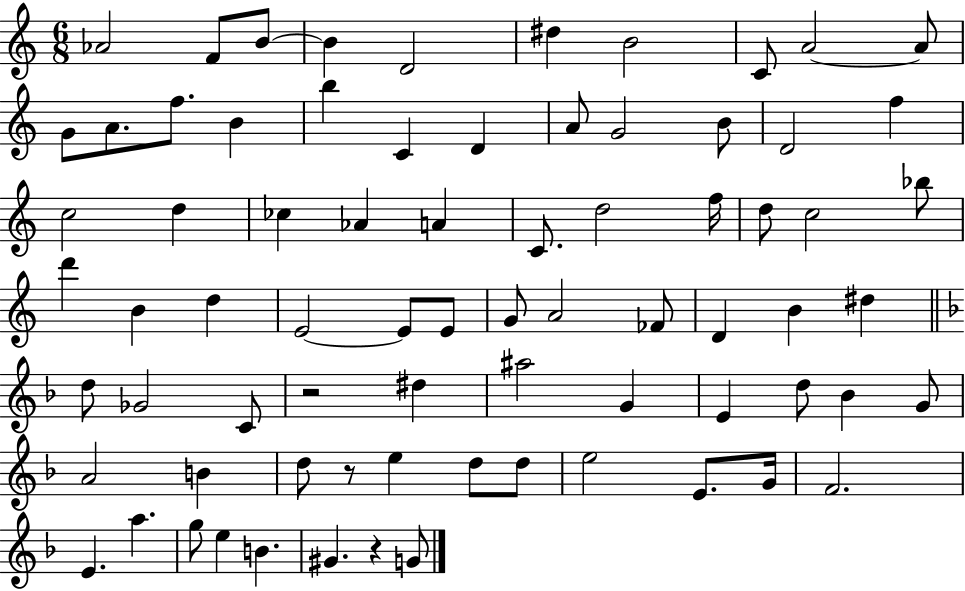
Ab4/h F4/e B4/e B4/q D4/h D#5/q B4/h C4/e A4/h A4/e G4/e A4/e. F5/e. B4/q B5/q C4/q D4/q A4/e G4/h B4/e D4/h F5/q C5/h D5/q Cb5/q Ab4/q A4/q C4/e. D5/h F5/s D5/e C5/h Bb5/e D6/q B4/q D5/q E4/h E4/e E4/e G4/e A4/h Fb4/e D4/q B4/q D#5/q D5/e Gb4/h C4/e R/h D#5/q A#5/h G4/q E4/q D5/e Bb4/q G4/e A4/h B4/q D5/e R/e E5/q D5/e D5/e E5/h E4/e. G4/s F4/h. E4/q. A5/q. G5/e E5/q B4/q. G#4/q. R/q G4/e